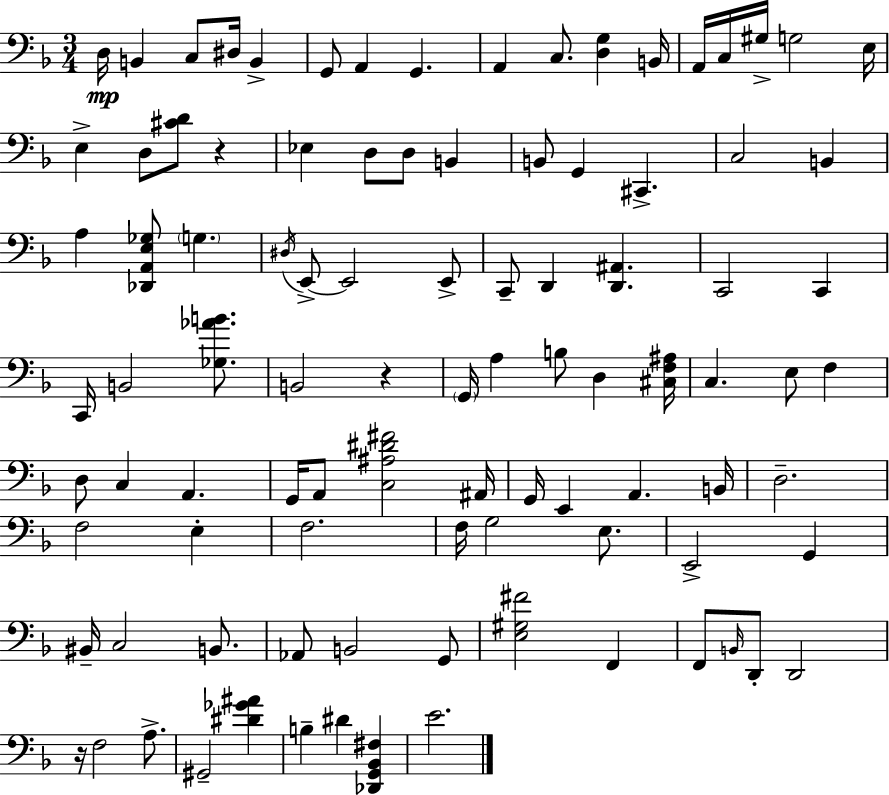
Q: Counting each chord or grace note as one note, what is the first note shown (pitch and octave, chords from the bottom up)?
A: D3